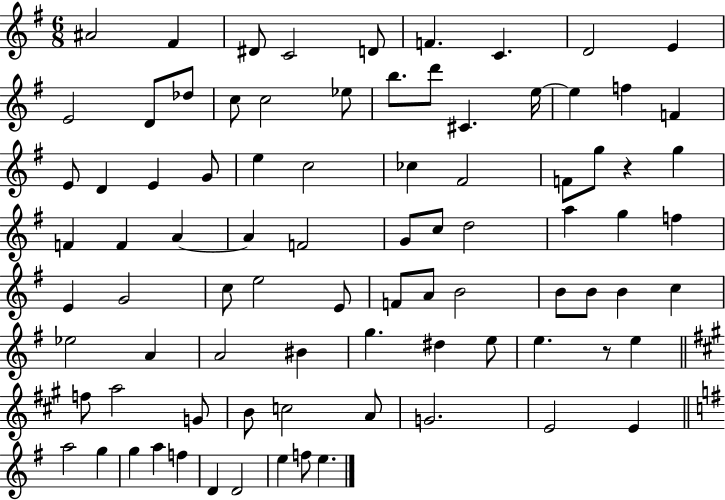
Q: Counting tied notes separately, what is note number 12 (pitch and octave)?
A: Db5